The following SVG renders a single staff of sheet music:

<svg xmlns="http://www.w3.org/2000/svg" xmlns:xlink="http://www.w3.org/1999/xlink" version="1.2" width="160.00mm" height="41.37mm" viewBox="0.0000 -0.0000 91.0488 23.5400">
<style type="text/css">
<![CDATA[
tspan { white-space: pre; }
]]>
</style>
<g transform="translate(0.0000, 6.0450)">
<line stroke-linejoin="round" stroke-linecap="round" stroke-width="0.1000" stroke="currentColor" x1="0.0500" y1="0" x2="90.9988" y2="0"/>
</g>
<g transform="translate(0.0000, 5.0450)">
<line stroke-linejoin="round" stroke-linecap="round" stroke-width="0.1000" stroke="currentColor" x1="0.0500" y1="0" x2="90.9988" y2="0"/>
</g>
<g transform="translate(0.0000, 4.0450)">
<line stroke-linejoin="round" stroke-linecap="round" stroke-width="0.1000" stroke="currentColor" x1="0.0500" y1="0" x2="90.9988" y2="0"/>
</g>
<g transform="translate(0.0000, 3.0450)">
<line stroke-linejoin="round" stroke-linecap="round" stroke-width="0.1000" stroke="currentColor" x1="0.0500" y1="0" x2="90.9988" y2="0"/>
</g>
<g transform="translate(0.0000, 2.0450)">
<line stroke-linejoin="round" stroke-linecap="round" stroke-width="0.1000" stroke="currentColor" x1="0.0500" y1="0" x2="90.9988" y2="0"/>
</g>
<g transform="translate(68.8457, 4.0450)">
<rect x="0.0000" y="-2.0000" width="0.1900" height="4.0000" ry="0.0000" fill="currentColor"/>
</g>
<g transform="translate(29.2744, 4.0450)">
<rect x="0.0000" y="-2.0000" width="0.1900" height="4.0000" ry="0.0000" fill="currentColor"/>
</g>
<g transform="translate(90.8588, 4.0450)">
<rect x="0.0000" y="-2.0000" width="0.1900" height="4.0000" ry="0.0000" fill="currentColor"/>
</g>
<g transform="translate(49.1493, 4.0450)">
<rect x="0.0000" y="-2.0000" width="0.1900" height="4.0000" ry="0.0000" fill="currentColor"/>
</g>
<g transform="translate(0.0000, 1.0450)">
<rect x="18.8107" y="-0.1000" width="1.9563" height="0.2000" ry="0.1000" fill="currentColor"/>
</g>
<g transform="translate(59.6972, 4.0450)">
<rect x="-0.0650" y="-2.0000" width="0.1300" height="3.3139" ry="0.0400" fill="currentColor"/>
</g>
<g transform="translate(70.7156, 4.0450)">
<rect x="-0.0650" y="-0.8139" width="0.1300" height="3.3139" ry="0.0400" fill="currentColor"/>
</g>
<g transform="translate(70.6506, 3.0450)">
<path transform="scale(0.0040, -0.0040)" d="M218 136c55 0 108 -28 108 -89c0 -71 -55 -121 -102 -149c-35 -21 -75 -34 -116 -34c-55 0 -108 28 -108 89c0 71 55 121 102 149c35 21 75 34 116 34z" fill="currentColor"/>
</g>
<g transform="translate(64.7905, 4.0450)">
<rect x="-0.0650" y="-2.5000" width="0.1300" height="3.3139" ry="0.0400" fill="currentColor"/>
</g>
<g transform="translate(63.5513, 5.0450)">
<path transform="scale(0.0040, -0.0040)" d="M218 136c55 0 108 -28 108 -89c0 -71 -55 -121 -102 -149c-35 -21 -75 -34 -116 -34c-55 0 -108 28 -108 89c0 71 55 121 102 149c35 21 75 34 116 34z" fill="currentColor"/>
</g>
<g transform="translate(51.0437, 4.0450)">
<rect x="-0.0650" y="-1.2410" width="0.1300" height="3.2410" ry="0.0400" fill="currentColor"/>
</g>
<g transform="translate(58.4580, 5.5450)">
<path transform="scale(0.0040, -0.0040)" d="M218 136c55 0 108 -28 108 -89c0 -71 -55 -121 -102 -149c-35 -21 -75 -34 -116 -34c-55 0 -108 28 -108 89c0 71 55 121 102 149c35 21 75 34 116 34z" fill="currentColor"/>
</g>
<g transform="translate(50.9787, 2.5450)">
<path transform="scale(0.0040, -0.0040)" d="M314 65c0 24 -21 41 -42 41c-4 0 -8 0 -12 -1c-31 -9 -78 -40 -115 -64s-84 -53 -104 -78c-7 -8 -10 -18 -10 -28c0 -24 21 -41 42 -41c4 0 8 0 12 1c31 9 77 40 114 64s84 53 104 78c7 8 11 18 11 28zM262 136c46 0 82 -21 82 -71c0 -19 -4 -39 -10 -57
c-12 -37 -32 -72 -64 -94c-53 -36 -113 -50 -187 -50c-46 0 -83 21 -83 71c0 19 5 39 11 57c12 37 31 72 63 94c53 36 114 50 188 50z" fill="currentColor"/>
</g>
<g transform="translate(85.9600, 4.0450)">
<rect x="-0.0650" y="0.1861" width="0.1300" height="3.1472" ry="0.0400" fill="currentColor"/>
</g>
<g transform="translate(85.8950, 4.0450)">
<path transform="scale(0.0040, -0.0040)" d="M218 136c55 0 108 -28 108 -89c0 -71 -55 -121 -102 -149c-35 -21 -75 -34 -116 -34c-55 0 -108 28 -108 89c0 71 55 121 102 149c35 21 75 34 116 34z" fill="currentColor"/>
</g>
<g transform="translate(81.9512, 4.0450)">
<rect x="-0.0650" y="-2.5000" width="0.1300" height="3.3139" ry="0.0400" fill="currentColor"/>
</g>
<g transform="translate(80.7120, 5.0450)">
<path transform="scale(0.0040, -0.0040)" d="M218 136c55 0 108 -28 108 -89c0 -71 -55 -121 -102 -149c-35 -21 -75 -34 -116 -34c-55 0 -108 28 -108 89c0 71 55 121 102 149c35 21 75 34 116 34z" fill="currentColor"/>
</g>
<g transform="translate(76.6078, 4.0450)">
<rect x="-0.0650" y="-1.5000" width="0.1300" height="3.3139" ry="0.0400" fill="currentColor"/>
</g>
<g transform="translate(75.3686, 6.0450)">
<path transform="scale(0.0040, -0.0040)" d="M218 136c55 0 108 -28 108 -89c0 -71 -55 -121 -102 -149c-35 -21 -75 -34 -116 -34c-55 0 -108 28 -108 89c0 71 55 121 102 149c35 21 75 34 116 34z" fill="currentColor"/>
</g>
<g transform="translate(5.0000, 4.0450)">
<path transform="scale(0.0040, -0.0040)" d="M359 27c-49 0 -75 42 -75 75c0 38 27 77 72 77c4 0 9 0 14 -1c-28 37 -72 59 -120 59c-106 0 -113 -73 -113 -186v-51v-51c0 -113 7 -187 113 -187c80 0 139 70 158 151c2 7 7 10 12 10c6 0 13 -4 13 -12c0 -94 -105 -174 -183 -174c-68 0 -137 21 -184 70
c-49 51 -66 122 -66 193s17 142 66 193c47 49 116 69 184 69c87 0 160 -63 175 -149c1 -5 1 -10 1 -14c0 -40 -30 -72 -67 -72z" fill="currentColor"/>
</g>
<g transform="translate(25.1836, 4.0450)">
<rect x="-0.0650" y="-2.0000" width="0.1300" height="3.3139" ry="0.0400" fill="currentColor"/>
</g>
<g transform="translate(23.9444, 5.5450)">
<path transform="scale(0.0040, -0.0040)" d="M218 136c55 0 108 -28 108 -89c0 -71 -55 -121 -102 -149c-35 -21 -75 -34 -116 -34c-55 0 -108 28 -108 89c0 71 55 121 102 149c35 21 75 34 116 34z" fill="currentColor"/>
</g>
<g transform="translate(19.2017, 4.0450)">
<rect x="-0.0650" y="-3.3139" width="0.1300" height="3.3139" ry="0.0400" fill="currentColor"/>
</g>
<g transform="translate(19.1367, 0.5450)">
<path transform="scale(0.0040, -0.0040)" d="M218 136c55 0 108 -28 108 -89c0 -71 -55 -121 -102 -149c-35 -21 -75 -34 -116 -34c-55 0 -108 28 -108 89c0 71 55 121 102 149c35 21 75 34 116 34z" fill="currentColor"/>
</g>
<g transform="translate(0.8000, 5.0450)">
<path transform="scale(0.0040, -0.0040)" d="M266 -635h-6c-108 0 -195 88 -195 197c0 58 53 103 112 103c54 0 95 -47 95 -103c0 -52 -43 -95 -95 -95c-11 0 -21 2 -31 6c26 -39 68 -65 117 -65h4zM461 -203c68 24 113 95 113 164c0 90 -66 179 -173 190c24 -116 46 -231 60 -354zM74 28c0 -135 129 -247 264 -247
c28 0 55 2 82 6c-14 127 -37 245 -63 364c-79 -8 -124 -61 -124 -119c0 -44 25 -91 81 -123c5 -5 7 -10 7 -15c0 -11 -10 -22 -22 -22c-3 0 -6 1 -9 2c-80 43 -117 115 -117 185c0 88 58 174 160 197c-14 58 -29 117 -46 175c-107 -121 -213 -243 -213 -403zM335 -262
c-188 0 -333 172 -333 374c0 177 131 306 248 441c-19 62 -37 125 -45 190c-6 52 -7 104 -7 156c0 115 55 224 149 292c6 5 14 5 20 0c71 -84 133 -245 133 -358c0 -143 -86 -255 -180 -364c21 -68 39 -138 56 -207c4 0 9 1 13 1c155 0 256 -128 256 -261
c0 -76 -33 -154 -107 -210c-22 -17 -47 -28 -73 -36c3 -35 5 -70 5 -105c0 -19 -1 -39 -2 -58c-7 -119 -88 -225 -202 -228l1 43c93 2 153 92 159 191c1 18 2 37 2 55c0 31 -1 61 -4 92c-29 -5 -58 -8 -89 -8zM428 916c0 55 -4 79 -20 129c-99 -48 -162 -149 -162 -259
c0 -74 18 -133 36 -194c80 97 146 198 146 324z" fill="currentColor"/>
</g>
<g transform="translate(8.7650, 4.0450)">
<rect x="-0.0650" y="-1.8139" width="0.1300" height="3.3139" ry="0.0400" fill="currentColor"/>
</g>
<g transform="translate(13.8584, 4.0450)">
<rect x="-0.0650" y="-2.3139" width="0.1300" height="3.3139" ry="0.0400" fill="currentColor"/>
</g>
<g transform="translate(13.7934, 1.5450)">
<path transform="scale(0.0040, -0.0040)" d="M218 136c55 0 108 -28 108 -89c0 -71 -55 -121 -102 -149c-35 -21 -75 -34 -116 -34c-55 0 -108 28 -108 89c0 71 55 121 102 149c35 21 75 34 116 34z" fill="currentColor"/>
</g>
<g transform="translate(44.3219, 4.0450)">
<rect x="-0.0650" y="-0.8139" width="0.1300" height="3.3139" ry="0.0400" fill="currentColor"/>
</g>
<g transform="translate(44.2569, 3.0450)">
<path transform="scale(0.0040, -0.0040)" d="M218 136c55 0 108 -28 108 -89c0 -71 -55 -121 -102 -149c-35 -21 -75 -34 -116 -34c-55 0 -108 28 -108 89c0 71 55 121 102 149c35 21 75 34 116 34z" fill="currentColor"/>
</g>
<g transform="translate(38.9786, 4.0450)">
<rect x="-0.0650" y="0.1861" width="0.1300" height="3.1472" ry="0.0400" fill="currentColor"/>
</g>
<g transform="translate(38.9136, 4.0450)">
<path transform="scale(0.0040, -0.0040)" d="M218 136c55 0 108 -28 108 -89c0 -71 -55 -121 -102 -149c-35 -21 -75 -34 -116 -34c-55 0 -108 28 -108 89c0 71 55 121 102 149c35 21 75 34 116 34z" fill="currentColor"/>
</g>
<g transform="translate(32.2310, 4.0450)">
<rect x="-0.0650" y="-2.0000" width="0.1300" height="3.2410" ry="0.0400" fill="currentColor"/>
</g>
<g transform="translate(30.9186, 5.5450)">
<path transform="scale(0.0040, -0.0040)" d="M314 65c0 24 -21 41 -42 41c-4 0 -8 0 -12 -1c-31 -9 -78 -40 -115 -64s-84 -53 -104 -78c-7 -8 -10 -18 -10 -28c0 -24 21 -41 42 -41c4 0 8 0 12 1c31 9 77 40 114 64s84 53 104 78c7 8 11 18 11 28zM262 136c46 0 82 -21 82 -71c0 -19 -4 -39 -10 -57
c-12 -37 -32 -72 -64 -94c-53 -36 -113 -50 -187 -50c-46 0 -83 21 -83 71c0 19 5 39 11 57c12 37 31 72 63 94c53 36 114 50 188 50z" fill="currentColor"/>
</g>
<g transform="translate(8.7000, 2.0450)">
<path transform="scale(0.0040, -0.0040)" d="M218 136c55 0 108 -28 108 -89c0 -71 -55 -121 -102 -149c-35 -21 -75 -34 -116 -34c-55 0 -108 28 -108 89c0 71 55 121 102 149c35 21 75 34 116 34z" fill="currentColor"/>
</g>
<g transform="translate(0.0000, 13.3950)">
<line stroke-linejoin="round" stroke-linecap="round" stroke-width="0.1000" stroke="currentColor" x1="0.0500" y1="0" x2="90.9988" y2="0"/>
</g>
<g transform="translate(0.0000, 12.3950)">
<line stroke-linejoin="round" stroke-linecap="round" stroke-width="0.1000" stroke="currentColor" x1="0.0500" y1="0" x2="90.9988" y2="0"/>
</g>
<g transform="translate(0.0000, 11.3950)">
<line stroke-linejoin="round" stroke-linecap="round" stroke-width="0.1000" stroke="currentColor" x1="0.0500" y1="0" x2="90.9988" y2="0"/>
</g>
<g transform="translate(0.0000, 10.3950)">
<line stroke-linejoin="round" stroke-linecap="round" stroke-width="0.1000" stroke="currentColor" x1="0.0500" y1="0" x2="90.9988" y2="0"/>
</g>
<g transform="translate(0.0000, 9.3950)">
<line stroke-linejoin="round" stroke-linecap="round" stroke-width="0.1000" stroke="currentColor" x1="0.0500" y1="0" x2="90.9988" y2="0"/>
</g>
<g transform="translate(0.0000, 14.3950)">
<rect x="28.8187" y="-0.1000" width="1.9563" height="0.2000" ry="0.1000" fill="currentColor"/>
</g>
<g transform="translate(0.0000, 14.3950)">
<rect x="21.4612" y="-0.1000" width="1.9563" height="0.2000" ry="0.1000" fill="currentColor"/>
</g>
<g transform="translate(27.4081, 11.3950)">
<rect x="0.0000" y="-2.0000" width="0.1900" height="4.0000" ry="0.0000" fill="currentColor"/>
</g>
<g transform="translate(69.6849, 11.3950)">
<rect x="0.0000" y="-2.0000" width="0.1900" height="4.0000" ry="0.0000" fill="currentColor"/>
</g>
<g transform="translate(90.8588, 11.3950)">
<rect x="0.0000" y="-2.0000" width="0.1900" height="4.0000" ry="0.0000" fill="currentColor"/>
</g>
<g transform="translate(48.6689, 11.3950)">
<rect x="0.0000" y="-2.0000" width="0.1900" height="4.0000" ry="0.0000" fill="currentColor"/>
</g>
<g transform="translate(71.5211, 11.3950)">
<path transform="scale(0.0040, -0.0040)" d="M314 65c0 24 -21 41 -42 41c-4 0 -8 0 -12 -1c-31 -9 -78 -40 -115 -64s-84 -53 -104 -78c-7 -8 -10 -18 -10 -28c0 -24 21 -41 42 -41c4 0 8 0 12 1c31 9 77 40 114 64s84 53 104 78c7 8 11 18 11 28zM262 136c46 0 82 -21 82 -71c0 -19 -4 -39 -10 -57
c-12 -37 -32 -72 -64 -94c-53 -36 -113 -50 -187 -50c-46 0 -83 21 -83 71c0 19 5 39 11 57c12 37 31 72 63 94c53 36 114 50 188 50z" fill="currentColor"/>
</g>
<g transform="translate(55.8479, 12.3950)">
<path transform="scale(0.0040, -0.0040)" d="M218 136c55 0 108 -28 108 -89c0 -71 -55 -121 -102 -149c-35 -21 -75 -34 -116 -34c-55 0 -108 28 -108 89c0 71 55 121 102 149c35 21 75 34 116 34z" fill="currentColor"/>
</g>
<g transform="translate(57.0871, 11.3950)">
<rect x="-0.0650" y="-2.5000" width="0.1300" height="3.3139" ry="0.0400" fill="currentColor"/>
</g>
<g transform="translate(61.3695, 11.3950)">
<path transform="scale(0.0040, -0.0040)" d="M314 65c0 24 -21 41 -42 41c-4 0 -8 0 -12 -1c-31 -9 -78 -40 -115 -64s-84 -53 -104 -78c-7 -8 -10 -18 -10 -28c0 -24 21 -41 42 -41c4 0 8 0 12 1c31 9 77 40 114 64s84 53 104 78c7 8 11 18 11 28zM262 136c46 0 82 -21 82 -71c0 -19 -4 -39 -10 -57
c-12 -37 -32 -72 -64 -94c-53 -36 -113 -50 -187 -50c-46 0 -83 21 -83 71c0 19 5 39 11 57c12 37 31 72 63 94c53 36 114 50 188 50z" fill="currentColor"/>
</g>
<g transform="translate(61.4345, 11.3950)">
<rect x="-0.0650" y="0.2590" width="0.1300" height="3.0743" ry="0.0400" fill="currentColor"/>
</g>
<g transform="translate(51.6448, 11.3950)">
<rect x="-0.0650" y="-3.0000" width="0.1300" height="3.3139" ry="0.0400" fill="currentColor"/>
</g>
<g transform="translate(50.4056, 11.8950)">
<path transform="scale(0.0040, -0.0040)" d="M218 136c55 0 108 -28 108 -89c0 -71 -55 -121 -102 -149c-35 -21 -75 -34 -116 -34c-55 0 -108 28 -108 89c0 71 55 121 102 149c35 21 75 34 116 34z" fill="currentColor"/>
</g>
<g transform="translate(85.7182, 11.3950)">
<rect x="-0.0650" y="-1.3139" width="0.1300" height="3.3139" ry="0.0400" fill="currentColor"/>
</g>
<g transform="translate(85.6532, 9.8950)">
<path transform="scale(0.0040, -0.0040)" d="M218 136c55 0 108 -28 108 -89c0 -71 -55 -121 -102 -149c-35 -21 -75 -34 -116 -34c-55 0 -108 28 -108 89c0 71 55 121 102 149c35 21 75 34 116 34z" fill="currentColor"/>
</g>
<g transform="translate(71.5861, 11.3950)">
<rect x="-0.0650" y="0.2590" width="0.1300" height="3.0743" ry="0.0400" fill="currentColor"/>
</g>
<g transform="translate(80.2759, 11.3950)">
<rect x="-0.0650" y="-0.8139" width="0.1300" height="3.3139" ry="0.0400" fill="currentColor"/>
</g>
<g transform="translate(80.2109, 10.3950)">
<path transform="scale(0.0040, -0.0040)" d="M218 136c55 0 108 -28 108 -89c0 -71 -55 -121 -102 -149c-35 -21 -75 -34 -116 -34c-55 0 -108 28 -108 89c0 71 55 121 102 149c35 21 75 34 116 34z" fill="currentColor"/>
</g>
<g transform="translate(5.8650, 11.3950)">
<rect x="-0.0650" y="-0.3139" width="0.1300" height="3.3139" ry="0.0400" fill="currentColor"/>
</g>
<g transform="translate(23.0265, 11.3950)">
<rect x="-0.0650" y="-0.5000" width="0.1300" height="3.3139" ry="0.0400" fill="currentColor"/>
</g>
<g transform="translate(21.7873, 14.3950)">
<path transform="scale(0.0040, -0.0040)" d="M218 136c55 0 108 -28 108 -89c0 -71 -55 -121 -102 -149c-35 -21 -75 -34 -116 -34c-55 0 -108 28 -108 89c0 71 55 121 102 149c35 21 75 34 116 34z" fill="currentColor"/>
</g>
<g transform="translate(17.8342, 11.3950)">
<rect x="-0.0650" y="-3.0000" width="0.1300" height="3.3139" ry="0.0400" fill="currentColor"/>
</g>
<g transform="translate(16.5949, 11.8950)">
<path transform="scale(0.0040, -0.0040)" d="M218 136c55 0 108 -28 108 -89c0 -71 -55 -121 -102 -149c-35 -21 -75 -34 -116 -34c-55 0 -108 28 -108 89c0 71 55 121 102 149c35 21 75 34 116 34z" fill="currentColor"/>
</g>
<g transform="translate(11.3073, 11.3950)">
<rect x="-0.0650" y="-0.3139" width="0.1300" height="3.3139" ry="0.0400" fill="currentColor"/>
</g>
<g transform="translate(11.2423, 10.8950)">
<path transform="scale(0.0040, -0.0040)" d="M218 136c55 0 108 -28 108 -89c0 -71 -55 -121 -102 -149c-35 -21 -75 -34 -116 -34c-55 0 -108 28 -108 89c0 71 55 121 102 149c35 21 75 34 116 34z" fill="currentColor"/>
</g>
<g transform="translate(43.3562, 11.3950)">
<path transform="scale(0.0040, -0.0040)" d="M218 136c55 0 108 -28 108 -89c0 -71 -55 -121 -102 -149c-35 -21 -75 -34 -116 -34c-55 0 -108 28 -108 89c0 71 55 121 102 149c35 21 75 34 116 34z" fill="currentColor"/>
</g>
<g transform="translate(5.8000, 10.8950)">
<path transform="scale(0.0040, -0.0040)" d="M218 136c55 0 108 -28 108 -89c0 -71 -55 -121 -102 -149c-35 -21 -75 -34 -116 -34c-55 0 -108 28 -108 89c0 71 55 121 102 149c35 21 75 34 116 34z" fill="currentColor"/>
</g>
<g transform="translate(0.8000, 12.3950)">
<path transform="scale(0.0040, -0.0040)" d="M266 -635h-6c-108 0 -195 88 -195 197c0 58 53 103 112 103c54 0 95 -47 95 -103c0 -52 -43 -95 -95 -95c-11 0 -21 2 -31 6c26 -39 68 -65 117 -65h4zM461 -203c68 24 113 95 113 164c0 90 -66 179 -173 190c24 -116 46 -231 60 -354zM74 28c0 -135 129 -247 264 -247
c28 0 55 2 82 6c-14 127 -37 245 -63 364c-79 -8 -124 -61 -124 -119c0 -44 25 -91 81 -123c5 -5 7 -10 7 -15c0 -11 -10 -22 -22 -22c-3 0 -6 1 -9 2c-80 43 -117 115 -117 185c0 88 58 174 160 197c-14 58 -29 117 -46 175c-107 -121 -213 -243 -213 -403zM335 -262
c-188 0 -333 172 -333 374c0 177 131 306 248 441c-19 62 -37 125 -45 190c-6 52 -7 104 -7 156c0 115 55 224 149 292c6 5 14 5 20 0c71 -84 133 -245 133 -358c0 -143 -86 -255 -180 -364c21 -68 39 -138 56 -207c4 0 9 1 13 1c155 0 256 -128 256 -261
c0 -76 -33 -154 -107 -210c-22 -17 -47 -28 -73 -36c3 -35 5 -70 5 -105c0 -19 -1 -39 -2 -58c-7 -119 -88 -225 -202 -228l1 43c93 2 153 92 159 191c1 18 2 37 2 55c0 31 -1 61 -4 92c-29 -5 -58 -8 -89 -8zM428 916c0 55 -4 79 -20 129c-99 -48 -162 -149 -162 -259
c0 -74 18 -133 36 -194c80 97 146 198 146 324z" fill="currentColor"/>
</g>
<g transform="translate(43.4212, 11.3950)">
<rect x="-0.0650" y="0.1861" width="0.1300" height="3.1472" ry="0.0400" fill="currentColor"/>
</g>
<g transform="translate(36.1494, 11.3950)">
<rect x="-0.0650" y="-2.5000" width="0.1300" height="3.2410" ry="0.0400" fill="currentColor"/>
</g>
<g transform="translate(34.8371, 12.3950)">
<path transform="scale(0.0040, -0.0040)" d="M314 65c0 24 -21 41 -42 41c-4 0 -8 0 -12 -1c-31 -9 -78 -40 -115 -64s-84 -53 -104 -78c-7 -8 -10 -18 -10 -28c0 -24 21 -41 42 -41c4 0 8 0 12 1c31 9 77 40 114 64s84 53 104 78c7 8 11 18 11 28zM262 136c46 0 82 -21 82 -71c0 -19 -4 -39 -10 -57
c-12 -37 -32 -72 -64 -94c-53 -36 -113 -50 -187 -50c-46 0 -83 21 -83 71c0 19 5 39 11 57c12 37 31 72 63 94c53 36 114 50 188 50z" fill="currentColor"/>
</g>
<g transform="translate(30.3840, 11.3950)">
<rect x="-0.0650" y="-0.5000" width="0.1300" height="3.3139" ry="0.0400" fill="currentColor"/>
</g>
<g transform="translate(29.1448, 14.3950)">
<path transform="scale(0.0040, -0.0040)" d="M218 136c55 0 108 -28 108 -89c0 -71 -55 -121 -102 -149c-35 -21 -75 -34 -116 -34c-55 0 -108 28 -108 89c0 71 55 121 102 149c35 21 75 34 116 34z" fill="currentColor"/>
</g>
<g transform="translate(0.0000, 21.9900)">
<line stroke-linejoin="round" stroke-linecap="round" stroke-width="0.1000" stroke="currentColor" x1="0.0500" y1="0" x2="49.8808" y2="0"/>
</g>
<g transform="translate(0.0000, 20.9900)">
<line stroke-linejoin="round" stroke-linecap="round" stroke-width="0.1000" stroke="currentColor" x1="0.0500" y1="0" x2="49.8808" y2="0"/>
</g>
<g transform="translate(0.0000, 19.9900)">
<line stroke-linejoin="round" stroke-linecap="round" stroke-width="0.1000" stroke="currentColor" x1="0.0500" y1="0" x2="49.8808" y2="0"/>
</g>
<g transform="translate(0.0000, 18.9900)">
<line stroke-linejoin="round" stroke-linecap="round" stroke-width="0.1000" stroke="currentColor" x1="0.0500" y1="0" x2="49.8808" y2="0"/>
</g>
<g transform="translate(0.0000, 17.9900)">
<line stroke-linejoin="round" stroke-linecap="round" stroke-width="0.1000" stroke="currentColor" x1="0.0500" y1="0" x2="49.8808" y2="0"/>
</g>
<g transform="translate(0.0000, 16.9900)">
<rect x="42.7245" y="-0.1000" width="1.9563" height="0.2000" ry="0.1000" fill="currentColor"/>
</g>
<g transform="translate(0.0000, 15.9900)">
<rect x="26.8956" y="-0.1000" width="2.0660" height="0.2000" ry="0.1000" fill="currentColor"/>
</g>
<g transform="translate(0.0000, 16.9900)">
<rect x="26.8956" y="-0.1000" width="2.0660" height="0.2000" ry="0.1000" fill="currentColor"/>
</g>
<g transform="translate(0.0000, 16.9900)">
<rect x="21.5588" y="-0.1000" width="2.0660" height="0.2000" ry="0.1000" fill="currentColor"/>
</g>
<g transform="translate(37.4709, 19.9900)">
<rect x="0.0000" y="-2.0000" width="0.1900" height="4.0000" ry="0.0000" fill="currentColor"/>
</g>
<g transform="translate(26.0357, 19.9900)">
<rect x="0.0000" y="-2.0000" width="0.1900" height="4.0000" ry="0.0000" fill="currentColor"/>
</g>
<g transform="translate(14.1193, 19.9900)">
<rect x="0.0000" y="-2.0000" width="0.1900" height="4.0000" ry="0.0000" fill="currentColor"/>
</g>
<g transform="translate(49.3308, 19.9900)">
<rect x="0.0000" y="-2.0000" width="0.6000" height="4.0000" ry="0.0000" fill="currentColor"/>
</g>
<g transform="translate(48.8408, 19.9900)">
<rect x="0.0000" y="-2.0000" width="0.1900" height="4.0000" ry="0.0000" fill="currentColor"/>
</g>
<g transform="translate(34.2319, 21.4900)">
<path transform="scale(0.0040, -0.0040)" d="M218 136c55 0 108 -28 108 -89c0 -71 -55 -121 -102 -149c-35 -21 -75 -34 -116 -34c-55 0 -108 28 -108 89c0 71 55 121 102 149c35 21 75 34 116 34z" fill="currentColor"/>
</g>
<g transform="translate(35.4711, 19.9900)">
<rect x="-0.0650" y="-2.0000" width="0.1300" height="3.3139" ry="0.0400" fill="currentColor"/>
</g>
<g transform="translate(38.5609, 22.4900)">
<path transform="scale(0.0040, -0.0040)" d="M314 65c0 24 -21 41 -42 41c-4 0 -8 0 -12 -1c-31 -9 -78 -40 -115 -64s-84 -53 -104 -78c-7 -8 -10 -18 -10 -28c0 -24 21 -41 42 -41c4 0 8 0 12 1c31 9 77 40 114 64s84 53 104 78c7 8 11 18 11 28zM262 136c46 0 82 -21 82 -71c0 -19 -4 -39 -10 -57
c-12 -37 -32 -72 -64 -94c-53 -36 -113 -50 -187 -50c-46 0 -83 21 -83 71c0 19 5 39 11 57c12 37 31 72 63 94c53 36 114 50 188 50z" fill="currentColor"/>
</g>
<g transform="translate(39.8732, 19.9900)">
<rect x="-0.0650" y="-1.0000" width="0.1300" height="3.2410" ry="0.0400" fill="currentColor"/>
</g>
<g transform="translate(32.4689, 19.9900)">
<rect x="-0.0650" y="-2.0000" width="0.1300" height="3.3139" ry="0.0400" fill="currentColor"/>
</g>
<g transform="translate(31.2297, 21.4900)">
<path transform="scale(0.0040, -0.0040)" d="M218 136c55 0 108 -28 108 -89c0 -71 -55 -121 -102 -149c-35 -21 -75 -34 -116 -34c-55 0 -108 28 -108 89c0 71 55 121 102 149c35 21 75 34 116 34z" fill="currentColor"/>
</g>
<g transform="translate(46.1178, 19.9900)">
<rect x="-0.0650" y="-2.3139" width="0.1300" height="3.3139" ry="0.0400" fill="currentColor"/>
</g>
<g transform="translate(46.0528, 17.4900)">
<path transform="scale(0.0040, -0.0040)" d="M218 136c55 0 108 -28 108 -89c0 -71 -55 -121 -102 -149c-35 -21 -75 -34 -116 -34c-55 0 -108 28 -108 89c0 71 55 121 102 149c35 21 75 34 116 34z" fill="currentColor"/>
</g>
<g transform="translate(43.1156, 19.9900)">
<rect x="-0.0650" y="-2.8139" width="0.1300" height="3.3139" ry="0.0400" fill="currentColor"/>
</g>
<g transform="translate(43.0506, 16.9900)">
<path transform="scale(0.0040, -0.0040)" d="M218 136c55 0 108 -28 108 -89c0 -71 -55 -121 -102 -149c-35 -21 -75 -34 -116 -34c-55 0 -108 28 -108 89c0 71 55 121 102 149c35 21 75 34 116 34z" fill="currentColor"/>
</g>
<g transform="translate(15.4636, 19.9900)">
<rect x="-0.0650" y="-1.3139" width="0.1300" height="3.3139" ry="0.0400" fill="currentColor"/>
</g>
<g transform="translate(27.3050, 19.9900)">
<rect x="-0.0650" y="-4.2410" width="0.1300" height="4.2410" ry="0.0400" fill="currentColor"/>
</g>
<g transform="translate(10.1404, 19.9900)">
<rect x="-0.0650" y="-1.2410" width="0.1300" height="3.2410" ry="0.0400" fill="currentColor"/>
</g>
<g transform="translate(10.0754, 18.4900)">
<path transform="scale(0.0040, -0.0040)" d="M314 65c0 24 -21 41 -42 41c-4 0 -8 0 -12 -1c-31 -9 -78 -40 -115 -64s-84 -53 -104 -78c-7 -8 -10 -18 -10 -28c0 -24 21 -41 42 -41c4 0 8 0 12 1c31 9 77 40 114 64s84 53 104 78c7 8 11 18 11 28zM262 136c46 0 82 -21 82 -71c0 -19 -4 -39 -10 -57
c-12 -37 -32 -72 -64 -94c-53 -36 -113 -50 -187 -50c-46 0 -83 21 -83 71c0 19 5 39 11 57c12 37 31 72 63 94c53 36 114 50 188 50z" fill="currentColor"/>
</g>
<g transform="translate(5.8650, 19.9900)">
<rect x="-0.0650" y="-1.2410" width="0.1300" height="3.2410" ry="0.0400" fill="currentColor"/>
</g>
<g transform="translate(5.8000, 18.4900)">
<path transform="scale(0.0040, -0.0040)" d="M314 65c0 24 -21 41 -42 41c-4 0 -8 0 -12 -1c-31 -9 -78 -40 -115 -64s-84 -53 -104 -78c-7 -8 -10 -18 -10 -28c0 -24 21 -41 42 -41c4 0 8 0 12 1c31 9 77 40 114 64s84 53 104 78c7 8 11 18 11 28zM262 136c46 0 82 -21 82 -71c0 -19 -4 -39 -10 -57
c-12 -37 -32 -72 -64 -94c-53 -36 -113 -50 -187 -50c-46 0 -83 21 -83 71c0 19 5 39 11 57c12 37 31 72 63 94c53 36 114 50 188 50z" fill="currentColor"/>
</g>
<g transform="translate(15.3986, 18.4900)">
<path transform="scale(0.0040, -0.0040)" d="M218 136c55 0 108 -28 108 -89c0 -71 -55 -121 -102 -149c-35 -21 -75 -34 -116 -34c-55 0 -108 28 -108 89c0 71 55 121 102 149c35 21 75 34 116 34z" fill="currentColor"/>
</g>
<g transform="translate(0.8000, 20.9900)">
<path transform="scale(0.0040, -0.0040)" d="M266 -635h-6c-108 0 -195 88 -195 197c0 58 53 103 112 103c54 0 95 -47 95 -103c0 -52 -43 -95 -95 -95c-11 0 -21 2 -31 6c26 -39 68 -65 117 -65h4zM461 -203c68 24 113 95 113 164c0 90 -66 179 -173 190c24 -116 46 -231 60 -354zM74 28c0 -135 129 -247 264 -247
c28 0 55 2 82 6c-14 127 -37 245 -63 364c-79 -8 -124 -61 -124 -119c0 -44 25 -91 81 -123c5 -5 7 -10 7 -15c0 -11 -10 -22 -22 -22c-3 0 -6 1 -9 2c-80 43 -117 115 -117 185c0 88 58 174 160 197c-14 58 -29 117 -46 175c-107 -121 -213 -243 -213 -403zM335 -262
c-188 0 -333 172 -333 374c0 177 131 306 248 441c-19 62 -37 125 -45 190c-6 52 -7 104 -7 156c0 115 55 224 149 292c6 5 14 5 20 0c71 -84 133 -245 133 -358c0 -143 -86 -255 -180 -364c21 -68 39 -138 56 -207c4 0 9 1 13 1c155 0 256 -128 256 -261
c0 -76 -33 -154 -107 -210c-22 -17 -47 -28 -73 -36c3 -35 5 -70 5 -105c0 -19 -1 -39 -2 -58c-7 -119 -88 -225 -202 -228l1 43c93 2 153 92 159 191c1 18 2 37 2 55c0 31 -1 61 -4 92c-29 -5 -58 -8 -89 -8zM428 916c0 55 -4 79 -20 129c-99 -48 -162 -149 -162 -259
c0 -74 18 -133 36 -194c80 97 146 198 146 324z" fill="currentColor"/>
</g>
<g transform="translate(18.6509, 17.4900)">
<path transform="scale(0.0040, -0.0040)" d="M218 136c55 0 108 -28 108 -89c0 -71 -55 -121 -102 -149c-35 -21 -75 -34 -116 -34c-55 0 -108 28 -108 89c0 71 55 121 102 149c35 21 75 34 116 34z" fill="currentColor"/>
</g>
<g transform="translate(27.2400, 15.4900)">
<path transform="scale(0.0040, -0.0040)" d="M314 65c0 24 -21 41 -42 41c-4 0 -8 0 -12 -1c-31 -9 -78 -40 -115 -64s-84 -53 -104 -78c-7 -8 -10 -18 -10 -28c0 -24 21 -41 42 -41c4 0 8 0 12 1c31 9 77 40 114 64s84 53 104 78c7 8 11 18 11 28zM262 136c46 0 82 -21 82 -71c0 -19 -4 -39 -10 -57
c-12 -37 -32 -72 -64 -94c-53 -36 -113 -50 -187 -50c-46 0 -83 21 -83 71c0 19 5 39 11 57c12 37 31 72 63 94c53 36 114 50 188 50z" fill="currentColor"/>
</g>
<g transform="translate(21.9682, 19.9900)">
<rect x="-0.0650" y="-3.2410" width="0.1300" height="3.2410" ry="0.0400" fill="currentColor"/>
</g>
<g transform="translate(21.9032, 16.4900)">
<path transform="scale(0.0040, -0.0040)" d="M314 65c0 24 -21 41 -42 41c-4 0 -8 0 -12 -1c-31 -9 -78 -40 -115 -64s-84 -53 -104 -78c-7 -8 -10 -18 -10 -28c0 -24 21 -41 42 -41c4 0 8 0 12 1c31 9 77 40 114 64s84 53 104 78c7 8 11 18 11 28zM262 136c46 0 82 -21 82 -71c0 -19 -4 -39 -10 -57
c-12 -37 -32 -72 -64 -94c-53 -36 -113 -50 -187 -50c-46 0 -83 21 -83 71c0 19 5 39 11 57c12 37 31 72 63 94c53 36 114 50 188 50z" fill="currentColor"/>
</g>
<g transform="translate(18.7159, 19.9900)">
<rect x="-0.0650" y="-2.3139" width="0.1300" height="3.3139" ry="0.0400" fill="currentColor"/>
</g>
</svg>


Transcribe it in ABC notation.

X:1
T:
M:C
L:1/8
K:C
f2 g2 b2 F2 | F4 B2 d2 | e4 F2 G2 | d2 E2 G2 B2 |
c2 c2 A2 C2 | C2 G4 B2 | A2 G2 B4 | B4 d2 e2 |
e4 e4 | e2 g2 b4 | d'4 F2 F2 | D4 a2 g2 |]